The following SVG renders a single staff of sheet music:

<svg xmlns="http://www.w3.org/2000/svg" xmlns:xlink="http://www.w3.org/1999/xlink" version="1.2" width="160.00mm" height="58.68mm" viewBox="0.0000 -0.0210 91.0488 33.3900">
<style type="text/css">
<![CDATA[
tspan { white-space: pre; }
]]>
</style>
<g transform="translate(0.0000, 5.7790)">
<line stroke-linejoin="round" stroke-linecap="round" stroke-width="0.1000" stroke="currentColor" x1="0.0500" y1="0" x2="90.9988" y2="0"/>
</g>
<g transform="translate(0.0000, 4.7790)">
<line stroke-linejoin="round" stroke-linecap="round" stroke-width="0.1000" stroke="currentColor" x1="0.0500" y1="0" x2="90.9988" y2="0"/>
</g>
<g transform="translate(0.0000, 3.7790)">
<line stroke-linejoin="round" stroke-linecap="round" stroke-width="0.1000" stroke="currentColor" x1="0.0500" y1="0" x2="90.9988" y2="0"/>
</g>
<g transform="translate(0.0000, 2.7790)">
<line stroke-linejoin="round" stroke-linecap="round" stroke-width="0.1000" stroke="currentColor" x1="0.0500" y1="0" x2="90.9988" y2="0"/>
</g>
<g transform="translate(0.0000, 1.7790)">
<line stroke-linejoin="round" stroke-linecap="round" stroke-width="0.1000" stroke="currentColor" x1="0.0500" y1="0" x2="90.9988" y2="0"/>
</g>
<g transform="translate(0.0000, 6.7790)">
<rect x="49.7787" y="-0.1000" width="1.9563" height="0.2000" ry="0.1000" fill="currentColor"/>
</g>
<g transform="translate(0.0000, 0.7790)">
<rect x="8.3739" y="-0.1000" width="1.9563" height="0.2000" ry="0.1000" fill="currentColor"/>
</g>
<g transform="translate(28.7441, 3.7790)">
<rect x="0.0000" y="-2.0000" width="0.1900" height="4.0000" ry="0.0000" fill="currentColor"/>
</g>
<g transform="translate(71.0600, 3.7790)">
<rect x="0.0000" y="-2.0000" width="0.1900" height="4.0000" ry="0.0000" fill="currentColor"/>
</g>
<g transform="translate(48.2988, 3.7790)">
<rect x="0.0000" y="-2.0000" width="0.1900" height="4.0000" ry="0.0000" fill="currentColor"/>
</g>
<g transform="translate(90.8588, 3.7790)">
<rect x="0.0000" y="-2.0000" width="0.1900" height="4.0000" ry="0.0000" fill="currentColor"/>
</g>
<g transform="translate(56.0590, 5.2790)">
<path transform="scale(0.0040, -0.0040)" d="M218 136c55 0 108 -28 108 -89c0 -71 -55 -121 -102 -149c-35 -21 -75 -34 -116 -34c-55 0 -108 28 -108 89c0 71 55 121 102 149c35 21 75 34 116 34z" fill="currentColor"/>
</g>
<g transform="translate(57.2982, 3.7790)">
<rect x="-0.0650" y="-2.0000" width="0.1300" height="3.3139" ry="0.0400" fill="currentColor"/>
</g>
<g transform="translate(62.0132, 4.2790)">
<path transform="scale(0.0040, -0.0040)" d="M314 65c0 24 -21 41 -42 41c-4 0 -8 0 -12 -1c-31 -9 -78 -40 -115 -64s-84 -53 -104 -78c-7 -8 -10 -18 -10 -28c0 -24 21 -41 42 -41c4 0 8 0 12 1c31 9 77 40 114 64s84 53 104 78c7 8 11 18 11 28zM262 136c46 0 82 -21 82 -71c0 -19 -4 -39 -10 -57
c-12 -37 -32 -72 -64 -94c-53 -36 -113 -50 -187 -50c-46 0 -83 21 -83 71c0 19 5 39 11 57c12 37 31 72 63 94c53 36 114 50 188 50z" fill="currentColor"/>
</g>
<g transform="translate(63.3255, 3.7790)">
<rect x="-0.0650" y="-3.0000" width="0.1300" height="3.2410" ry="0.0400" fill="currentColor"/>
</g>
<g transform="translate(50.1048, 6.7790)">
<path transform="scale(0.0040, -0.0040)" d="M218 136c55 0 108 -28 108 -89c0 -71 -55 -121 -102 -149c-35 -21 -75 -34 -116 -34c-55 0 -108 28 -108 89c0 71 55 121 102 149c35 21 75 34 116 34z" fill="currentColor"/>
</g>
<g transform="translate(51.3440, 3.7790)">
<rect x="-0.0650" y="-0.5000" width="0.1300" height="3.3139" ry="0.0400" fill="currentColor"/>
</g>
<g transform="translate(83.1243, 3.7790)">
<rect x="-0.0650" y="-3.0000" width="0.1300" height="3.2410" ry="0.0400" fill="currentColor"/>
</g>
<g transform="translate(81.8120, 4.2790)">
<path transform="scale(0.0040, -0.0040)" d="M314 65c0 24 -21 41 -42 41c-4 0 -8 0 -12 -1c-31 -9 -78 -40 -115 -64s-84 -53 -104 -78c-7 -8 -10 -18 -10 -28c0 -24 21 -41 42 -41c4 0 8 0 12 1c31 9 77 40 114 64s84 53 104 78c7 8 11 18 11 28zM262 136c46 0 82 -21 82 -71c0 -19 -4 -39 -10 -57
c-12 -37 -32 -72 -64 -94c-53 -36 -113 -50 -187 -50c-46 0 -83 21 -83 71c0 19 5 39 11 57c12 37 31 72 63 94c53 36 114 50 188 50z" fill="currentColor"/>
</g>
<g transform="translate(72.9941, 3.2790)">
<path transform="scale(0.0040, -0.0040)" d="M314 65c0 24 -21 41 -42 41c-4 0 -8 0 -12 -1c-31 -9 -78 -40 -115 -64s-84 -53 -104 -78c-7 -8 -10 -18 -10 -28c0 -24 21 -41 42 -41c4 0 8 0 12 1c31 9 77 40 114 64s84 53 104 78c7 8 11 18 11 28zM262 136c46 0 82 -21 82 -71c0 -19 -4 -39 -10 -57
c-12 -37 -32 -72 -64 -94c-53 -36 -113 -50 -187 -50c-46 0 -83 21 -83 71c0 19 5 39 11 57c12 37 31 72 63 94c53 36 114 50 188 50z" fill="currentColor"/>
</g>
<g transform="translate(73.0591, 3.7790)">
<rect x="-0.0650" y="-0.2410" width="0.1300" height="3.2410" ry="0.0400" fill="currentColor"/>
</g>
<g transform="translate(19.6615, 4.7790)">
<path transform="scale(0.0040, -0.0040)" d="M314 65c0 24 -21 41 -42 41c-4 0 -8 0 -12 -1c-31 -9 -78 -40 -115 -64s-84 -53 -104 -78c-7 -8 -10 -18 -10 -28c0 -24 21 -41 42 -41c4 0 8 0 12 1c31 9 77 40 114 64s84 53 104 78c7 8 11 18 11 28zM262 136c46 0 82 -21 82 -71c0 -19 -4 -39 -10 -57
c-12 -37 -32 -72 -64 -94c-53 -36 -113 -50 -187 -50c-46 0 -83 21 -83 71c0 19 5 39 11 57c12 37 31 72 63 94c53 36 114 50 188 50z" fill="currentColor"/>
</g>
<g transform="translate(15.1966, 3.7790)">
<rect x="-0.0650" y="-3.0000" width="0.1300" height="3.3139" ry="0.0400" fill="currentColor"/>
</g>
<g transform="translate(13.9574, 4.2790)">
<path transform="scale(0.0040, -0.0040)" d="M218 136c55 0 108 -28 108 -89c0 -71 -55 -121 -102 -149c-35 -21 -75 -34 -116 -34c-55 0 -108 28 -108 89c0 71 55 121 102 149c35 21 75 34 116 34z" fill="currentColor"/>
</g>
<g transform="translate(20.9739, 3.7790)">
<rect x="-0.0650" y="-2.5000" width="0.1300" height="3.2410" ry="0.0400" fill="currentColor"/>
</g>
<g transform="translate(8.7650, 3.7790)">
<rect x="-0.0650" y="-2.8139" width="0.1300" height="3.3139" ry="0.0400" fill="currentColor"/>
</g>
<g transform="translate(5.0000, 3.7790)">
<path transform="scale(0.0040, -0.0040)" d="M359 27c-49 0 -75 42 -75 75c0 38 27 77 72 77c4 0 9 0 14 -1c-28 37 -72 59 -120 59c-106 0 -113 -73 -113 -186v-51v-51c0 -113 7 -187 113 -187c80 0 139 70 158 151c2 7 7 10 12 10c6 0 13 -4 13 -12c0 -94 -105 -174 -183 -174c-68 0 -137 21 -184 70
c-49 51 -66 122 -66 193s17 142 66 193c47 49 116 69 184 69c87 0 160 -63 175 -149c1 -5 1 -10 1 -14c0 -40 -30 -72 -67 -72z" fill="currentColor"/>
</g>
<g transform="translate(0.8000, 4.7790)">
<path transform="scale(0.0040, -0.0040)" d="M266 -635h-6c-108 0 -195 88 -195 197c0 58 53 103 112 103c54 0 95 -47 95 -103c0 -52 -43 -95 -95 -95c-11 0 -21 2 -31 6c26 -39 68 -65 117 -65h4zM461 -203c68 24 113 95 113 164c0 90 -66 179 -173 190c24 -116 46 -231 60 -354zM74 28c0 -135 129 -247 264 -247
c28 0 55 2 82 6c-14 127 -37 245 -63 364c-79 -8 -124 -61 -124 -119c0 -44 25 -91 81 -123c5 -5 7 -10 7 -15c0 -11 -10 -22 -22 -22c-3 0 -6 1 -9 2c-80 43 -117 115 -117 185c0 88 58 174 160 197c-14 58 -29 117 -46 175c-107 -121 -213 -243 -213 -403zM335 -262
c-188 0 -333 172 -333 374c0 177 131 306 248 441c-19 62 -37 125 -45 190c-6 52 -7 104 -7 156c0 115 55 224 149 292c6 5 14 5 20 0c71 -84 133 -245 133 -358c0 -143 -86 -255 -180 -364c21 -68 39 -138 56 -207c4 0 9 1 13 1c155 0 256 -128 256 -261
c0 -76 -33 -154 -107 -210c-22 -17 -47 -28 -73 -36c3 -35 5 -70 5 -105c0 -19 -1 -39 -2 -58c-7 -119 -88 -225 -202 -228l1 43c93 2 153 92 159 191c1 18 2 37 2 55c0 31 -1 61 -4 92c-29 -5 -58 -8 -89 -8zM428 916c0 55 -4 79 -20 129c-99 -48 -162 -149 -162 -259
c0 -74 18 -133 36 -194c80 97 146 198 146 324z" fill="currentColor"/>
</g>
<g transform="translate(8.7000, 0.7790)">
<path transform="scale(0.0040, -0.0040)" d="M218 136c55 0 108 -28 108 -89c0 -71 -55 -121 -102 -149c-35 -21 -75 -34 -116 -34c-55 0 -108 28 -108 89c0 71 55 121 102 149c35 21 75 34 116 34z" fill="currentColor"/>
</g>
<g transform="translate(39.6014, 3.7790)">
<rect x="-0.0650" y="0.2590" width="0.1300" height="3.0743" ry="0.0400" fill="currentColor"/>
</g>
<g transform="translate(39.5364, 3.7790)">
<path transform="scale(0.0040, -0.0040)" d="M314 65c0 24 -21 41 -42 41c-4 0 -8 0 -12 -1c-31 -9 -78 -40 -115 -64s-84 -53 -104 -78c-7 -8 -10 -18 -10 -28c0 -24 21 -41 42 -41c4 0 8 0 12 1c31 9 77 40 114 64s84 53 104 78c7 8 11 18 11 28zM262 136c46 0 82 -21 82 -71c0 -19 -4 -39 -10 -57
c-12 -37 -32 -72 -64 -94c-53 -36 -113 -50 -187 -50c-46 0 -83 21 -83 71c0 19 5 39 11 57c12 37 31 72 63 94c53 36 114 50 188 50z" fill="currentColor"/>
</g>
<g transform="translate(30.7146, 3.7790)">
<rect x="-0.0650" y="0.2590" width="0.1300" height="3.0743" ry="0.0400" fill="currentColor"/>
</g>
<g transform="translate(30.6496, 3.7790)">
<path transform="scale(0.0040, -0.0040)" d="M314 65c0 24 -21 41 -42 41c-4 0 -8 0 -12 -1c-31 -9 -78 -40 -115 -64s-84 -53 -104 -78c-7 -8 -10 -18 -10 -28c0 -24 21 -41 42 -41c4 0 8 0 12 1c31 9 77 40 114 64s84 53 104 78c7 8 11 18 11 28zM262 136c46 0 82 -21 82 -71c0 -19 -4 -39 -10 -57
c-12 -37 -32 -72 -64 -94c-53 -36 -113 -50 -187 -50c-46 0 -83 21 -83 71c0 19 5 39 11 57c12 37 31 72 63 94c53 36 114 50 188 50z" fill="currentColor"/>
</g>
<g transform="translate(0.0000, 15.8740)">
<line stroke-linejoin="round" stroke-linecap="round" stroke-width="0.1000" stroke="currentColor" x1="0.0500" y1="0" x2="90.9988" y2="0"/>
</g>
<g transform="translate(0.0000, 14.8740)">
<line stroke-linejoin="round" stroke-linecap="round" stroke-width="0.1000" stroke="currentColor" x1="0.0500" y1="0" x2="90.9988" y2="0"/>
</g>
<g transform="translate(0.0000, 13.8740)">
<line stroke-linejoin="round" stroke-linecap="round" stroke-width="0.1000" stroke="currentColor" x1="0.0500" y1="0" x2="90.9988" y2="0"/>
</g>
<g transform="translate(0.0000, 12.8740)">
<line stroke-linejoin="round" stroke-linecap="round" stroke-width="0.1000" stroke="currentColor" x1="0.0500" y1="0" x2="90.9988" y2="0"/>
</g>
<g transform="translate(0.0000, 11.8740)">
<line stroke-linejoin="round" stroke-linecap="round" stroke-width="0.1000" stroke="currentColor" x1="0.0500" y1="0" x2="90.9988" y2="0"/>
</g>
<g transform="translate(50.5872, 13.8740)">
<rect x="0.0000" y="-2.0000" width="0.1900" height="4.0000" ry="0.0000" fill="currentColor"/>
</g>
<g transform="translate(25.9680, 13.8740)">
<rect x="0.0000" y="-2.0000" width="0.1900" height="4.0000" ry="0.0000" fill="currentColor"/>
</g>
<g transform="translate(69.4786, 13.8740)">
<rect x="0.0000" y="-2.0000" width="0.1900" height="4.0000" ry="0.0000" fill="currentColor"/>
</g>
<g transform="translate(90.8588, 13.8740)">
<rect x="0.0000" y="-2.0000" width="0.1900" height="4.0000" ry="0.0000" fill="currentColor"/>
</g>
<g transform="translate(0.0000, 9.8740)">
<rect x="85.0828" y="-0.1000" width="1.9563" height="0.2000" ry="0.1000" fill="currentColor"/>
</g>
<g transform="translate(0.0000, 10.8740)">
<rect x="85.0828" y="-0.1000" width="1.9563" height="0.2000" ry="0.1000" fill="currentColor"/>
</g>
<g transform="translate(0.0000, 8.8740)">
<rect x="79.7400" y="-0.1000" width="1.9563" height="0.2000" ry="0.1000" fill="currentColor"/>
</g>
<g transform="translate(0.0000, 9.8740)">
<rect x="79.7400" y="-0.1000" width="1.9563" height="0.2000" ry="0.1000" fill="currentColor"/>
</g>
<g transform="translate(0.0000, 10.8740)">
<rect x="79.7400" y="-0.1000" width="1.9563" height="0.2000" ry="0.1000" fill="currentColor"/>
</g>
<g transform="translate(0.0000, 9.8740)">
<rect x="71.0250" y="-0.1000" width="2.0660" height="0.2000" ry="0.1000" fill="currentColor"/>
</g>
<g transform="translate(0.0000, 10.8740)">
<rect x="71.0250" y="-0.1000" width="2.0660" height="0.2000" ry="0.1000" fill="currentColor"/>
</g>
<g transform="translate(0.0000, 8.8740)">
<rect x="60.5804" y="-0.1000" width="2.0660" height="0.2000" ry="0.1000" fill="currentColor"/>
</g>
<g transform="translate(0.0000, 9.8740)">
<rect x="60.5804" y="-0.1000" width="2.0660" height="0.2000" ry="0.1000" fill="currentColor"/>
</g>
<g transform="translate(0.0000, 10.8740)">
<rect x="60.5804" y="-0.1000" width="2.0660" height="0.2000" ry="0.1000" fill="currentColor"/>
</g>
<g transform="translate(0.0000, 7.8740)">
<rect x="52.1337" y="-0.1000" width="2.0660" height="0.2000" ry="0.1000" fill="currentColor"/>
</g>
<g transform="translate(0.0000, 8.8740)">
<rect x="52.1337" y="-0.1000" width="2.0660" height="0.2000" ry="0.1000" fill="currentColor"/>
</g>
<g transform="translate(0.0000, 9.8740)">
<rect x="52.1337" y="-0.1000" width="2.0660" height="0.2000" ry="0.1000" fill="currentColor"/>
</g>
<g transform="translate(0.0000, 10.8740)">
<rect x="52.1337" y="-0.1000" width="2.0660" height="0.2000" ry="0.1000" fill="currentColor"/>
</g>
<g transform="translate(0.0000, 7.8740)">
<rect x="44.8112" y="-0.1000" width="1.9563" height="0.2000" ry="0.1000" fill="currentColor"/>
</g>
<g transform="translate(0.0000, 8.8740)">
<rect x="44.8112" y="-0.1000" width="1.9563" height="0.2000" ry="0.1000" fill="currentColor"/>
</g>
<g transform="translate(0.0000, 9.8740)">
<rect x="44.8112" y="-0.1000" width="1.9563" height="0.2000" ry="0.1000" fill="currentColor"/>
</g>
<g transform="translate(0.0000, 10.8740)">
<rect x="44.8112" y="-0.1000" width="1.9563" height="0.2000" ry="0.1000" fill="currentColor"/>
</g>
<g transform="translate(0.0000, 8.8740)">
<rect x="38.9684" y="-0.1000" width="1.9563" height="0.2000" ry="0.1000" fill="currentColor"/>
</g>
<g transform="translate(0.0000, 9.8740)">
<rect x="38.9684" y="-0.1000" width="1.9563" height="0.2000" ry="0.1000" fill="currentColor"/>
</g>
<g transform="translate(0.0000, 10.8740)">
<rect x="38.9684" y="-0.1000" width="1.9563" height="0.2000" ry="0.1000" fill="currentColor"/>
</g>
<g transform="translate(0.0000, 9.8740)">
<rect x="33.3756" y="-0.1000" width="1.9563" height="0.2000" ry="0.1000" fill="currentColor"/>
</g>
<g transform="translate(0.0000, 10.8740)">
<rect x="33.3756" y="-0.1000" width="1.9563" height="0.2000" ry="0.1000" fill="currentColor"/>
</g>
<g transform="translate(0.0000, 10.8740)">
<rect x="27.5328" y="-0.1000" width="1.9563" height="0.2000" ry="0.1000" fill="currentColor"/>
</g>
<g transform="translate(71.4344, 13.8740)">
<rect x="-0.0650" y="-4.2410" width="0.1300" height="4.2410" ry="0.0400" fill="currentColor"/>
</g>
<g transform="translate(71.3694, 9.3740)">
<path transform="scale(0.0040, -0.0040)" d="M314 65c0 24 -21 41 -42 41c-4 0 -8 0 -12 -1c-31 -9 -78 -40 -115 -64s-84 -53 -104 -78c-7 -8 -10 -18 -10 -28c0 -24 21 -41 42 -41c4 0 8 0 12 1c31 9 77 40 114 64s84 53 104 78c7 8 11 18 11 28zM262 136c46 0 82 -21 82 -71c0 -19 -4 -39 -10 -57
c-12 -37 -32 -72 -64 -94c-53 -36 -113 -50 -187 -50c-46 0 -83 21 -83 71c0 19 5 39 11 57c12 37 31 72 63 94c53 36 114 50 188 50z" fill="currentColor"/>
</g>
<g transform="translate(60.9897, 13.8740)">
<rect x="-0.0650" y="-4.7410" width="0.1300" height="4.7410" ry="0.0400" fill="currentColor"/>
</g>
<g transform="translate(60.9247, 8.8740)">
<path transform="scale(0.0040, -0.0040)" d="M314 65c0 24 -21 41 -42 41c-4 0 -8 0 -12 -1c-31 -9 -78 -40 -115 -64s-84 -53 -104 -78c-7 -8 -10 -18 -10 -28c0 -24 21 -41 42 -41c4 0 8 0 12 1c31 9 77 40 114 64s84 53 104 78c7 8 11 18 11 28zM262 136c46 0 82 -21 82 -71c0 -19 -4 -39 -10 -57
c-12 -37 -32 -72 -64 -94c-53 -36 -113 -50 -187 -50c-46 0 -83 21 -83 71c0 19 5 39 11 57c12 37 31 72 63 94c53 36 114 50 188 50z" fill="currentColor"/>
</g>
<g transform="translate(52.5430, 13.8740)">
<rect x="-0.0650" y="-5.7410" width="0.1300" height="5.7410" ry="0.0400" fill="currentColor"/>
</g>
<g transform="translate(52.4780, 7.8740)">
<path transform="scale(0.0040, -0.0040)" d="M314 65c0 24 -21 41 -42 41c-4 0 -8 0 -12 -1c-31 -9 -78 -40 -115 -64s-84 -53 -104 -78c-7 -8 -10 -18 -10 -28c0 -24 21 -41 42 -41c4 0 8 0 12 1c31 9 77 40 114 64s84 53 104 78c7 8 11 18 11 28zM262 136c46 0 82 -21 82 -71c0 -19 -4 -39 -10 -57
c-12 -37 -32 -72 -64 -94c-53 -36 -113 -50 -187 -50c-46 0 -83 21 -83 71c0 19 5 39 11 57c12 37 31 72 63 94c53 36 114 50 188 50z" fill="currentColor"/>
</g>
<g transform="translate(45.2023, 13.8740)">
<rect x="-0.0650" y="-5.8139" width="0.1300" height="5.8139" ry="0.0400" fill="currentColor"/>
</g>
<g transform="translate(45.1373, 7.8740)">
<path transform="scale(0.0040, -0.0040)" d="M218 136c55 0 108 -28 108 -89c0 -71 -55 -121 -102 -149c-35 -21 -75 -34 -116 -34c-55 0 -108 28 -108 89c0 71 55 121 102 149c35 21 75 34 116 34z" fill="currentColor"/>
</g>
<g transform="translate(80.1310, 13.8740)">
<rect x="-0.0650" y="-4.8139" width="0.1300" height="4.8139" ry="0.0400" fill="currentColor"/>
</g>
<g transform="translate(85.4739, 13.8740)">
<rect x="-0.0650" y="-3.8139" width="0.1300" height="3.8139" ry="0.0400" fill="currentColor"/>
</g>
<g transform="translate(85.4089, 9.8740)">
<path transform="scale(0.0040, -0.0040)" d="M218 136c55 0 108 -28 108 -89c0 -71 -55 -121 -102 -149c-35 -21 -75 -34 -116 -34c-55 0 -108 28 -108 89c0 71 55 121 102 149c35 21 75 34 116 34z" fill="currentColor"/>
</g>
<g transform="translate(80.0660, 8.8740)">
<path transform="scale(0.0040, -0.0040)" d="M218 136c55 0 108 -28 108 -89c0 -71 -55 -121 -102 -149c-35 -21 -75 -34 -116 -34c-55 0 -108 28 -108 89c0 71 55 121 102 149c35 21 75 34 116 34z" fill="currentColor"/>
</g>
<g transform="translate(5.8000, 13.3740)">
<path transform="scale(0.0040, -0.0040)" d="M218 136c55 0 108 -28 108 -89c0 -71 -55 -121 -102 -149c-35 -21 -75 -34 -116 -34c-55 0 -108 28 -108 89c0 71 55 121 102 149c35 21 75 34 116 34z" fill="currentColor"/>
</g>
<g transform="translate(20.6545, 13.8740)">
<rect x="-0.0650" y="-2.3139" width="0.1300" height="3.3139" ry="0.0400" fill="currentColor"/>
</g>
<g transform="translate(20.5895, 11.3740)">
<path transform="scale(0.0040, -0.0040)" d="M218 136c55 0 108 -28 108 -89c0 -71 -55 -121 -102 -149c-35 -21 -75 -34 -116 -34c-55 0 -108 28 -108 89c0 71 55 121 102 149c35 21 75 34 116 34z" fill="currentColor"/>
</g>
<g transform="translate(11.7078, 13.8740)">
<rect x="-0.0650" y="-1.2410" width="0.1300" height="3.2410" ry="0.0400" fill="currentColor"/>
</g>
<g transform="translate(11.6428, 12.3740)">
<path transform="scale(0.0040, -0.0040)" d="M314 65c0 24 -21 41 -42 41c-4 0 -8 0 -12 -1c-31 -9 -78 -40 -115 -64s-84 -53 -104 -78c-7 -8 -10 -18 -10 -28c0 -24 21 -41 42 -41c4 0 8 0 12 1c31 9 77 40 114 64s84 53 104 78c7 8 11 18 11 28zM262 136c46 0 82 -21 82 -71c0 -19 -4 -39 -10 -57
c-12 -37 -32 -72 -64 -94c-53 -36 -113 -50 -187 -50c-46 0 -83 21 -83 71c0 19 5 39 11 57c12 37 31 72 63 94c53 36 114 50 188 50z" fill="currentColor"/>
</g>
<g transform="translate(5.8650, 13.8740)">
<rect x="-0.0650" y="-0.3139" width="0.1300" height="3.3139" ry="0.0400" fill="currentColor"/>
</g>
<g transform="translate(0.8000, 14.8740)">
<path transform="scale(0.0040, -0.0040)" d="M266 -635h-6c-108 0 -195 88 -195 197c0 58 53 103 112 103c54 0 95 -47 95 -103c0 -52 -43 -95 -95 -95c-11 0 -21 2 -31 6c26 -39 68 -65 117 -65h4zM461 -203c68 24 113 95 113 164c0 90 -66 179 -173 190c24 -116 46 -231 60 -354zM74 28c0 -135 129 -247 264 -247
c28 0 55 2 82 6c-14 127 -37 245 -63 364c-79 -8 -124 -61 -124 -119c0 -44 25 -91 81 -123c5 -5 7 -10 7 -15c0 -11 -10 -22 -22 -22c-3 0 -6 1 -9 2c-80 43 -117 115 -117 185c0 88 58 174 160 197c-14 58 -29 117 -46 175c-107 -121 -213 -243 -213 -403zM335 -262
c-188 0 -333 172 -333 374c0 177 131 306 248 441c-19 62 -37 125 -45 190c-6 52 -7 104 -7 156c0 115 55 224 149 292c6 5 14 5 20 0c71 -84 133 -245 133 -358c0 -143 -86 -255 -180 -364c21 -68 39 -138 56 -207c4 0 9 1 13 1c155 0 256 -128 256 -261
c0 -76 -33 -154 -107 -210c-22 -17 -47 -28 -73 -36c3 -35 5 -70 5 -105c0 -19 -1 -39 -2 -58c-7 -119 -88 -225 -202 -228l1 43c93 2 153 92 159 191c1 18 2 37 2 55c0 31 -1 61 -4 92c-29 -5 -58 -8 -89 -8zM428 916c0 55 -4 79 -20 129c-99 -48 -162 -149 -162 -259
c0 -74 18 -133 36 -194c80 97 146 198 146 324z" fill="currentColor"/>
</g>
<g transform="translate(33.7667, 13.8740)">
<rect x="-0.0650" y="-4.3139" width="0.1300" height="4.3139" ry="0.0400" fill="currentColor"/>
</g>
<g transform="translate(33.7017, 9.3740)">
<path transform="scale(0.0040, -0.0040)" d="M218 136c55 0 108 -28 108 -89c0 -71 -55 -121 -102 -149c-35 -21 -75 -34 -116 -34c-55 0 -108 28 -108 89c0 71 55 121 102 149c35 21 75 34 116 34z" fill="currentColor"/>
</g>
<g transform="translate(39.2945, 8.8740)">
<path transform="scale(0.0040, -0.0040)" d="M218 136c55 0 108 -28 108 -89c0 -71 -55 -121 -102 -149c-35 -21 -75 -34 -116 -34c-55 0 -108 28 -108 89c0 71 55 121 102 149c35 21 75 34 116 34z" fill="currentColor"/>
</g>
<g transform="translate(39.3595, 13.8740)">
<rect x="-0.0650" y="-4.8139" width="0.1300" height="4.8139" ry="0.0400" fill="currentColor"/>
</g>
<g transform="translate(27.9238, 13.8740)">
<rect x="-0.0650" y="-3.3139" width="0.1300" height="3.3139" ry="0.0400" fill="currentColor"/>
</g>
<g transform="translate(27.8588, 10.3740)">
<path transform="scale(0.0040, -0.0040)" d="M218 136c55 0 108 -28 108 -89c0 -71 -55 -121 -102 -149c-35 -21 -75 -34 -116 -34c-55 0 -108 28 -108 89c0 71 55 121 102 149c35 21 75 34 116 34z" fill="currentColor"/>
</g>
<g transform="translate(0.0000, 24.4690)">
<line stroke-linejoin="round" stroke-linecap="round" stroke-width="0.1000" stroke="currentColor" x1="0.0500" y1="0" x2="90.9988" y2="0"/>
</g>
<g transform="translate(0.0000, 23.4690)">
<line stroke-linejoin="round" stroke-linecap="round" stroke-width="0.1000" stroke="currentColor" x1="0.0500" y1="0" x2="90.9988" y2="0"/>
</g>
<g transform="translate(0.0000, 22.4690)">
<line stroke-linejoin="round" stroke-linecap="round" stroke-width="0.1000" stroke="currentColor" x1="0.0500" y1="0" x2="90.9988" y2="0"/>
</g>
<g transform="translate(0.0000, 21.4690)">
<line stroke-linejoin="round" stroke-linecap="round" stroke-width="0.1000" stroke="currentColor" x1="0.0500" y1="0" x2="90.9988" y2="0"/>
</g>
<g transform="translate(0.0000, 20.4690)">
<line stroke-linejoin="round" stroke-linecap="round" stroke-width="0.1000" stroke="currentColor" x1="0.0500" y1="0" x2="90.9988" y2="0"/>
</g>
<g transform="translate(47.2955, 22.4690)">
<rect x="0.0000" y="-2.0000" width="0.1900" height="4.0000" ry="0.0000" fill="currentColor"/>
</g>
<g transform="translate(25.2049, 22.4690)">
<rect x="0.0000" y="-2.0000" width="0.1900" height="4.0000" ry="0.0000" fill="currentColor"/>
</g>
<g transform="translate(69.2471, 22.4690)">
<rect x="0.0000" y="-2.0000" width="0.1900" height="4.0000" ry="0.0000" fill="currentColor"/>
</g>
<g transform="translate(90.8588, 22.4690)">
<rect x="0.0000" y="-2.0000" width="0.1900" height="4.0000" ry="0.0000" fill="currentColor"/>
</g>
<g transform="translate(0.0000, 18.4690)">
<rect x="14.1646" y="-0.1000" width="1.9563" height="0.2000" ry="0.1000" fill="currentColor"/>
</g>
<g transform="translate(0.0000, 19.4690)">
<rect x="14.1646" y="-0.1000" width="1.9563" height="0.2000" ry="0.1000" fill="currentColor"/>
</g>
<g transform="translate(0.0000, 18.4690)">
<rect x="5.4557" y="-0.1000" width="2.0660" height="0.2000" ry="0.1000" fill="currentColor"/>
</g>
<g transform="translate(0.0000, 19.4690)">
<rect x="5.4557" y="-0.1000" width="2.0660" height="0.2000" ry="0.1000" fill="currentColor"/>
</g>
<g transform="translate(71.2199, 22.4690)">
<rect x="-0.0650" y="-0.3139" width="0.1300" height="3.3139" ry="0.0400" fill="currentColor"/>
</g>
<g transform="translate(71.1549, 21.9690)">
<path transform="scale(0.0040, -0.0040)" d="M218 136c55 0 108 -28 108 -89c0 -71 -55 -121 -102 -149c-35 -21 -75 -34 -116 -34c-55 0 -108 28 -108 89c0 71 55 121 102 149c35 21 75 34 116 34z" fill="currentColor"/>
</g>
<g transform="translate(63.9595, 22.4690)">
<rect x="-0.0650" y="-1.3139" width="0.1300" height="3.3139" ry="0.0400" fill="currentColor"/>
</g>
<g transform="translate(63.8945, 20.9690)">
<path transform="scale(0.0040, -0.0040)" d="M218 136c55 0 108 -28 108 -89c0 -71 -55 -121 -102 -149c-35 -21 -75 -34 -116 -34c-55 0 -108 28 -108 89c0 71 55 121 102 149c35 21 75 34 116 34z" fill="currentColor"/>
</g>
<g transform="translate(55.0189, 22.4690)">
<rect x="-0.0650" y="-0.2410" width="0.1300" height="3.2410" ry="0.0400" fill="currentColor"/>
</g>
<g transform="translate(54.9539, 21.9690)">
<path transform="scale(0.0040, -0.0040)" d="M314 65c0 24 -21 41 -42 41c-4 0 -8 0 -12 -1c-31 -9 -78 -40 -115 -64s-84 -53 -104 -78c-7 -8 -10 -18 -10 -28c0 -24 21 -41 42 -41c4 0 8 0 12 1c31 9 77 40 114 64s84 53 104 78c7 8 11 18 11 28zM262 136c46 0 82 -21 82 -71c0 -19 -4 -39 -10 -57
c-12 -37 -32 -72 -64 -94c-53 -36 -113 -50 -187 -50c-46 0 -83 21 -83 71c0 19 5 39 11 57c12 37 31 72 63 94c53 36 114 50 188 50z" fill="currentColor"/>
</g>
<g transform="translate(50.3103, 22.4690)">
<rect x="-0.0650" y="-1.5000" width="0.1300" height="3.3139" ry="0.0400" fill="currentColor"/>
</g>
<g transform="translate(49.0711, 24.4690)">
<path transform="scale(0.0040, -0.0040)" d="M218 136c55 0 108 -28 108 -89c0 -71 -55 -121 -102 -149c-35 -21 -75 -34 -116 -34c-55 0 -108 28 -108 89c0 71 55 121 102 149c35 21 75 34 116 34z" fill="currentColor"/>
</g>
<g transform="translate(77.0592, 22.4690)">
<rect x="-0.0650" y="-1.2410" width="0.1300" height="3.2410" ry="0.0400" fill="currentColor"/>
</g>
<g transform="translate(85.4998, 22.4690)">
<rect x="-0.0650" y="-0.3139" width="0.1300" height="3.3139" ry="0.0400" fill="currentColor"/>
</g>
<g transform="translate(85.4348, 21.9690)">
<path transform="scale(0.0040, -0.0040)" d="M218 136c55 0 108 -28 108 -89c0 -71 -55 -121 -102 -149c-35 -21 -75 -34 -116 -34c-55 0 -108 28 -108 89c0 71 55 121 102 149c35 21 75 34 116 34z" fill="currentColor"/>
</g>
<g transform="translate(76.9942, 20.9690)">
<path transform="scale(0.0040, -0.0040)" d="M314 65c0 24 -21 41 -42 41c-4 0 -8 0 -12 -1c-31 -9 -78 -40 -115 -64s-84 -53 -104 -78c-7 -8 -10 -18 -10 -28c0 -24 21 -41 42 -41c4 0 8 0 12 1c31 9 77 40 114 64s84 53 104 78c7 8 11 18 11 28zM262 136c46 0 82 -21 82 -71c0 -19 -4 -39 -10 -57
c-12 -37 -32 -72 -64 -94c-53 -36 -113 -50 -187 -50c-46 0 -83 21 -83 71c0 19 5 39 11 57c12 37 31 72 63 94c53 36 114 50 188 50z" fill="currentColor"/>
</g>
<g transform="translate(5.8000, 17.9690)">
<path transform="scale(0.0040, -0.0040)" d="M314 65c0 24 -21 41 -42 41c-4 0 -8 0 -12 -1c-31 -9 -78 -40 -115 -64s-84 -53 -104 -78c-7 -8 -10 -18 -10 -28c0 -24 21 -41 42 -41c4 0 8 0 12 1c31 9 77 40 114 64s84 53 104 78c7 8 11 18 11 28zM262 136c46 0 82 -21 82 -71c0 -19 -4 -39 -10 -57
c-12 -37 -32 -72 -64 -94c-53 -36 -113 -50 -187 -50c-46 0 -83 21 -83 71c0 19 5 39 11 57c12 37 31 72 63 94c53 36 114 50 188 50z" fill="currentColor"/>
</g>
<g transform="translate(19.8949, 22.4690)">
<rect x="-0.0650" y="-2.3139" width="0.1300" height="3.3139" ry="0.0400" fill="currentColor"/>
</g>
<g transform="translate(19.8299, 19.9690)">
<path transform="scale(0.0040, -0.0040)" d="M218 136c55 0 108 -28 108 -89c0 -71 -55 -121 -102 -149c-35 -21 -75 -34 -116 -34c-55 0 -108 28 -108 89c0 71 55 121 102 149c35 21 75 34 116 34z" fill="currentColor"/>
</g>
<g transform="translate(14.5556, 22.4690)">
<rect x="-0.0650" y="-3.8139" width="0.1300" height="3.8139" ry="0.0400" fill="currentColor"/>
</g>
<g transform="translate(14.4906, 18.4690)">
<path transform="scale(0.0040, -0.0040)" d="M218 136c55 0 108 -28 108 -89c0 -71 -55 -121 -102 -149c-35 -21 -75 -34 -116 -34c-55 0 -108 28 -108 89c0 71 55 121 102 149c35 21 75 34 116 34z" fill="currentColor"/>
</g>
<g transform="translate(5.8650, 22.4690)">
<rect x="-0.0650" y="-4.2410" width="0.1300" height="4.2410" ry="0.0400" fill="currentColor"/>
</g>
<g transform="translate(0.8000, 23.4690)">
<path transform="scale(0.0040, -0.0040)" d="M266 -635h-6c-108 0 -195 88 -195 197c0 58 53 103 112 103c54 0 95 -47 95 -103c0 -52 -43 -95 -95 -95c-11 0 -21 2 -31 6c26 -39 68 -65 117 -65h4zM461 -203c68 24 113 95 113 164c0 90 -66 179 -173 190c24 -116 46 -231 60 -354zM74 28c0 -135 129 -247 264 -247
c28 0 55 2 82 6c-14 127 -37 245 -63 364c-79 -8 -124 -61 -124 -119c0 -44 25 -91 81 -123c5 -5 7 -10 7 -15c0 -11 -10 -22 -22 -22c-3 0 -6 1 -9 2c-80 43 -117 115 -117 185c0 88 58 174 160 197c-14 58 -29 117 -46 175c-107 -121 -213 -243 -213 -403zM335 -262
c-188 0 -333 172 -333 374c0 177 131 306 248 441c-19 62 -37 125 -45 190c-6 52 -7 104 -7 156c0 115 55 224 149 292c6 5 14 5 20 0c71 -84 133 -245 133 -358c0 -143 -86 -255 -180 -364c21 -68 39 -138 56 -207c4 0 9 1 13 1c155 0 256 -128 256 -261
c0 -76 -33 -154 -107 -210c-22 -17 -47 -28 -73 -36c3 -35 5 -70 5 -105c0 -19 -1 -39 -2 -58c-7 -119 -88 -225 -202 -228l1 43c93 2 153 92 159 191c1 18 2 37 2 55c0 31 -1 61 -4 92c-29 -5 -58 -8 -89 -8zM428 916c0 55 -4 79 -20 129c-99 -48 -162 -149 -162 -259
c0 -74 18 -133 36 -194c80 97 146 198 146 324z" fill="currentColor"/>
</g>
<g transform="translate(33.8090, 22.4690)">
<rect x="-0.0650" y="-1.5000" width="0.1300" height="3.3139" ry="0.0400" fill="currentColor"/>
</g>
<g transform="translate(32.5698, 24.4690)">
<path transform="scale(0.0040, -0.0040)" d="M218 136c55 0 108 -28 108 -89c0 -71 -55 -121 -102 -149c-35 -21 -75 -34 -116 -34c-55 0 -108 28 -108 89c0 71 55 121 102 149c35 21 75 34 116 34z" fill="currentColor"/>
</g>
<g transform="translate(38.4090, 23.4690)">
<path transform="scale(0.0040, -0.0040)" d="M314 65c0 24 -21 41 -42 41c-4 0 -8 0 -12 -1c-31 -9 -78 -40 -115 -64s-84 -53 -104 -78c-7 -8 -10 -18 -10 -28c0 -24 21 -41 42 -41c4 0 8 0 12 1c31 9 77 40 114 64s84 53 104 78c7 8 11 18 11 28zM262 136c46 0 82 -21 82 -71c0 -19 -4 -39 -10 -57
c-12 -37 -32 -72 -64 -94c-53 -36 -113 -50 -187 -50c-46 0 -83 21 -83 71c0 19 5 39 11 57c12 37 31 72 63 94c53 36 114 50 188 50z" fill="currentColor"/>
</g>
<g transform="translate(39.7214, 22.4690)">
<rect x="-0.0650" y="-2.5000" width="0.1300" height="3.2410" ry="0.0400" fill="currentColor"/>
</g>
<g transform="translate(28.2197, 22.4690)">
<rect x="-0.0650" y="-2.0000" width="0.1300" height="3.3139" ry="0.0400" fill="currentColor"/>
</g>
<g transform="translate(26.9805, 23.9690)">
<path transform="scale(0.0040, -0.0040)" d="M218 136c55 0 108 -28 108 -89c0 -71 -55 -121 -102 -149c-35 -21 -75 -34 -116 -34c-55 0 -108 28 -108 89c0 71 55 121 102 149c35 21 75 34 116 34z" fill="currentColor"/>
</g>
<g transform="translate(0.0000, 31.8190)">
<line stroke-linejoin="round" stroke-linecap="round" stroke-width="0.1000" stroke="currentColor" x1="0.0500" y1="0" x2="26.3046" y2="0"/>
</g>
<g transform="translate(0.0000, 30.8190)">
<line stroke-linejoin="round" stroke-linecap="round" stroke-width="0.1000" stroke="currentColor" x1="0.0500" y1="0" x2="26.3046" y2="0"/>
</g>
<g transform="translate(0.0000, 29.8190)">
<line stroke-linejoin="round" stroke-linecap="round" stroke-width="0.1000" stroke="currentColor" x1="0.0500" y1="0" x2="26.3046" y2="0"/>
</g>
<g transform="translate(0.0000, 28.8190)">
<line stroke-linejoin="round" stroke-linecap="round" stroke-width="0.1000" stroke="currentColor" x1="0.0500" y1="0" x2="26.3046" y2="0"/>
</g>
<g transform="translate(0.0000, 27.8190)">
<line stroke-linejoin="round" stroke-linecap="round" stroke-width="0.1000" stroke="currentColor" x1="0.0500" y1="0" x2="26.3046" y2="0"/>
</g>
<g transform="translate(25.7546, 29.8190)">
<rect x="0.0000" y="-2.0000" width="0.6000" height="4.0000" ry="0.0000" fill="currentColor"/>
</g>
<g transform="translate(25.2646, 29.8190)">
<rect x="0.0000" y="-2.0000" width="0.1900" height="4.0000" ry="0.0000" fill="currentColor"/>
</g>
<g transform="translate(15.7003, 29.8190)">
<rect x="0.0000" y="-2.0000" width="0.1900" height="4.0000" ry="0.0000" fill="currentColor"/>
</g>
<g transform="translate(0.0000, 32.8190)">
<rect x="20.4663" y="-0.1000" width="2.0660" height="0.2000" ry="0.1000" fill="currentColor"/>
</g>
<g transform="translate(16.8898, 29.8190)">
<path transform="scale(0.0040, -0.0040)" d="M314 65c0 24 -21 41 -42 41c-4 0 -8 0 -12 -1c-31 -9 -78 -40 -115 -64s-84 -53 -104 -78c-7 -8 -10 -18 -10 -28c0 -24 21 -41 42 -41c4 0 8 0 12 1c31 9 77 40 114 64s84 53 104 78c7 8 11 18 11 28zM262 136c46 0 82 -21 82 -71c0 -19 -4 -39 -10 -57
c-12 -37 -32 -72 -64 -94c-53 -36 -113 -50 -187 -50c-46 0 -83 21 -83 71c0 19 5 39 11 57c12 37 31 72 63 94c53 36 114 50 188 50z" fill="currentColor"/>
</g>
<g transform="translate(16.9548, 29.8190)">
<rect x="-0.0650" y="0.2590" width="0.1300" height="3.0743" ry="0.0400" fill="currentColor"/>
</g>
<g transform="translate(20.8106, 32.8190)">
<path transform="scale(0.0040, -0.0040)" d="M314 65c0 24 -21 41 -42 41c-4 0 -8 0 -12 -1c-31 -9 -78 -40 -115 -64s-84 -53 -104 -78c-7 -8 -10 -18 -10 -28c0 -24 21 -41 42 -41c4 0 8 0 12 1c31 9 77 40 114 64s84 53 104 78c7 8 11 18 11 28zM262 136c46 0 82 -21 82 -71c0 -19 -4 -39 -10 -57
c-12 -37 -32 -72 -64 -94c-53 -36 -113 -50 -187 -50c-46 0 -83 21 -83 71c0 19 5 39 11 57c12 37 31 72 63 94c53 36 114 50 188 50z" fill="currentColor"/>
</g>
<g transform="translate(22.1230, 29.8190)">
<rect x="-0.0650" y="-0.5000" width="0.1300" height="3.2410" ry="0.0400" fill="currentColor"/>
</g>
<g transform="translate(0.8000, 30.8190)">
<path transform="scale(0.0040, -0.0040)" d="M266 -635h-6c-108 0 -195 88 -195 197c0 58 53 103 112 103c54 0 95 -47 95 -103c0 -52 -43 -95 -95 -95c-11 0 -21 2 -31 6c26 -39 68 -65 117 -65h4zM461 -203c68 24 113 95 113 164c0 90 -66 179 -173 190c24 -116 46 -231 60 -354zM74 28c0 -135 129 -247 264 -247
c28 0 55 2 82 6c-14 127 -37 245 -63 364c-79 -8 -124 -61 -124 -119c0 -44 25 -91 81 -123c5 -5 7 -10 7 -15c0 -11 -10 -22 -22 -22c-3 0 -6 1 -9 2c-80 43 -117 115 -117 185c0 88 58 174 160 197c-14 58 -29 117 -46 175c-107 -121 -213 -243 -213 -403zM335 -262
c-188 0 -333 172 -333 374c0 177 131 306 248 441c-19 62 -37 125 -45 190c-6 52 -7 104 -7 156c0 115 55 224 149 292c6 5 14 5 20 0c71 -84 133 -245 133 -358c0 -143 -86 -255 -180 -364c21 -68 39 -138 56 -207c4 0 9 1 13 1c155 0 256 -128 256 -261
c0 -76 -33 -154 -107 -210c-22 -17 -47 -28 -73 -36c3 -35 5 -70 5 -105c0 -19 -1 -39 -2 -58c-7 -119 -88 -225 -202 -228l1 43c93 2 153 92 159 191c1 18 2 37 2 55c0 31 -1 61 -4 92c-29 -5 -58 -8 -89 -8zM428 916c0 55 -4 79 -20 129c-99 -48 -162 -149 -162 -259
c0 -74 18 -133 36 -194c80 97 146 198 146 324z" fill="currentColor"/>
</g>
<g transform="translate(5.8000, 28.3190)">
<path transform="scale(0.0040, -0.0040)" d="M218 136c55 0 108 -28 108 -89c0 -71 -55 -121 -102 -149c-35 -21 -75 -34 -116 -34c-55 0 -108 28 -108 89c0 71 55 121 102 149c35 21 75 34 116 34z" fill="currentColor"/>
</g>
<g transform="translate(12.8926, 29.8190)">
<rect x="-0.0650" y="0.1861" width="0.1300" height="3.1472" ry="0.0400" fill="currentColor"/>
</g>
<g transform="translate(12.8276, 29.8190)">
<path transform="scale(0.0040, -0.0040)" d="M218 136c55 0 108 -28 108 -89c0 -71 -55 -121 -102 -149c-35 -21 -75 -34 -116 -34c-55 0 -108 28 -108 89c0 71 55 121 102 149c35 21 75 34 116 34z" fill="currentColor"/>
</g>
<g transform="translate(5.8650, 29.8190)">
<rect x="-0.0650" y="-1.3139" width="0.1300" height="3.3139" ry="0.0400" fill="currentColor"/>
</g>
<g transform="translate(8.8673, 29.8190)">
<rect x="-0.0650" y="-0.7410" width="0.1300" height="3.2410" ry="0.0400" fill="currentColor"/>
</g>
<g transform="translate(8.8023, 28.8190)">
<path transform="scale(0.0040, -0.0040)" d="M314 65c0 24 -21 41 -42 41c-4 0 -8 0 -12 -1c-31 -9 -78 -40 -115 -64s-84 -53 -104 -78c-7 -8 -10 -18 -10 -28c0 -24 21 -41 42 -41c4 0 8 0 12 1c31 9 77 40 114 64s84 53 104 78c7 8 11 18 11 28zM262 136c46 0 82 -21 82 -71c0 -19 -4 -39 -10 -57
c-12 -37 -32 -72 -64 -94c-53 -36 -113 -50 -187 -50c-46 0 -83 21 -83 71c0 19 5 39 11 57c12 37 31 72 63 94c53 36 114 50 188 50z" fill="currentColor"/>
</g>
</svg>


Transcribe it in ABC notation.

X:1
T:
M:C
L:1/8
K:C
a2 A2 G4 | B4 B4 | C2 F2 A4 | c4 A4 |
c2 e4 g2 | b2 d'2 e'2 g'2 | g'4 e'4 | d'4 e'2 c'2 |
d'4 c'2 g2 | F2 E2 G4 | E2 c4 e2 | c2 e4 c2 |
e2 d4 B2 | B4 C4 |]